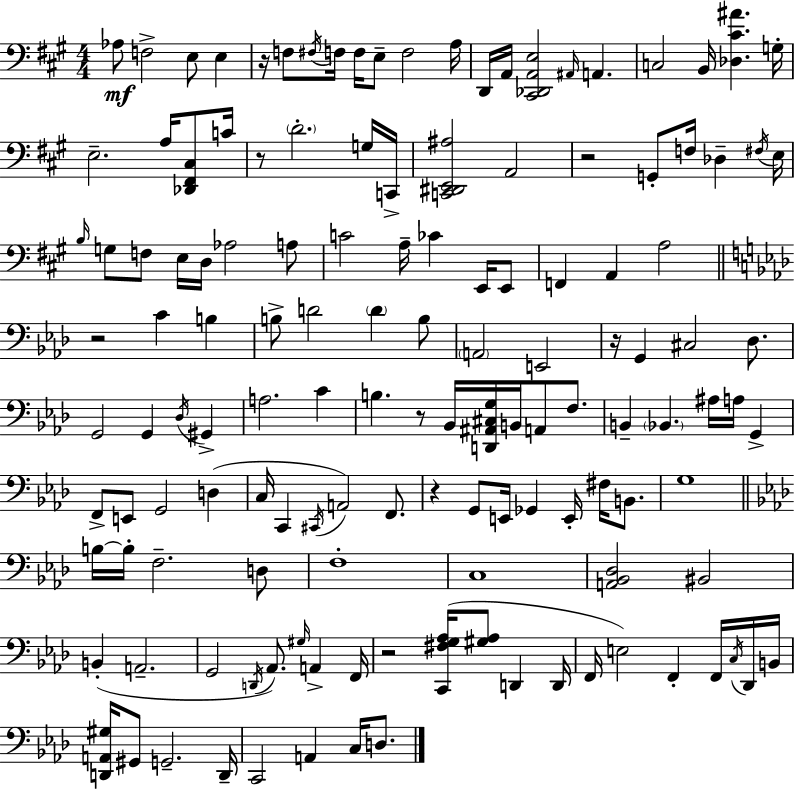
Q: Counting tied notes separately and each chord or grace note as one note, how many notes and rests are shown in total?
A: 136